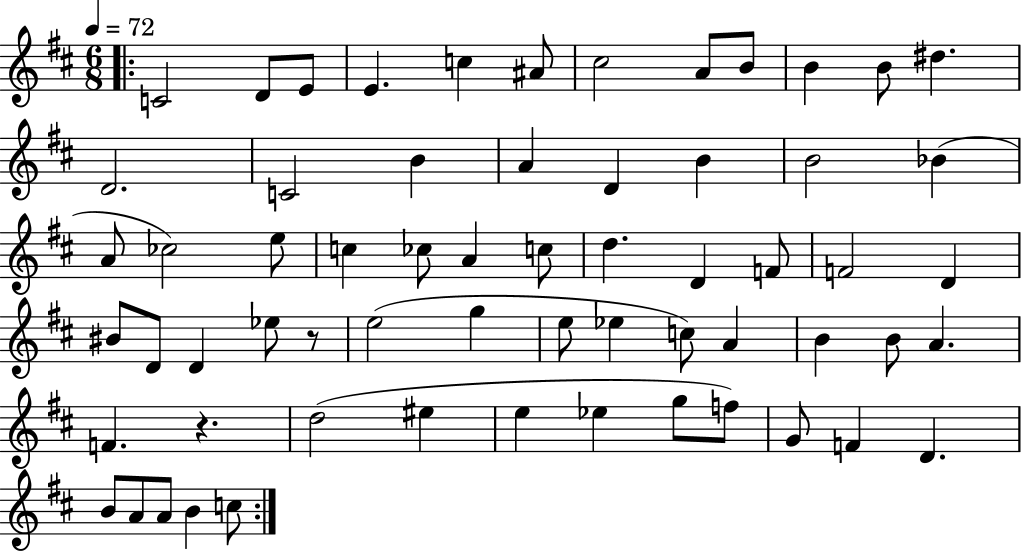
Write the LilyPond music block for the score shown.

{
  \clef treble
  \numericTimeSignature
  \time 6/8
  \key d \major
  \tempo 4 = 72
  \repeat volta 2 { \bar ".|:" c'2 d'8 e'8 | e'4. c''4 ais'8 | cis''2 a'8 b'8 | b'4 b'8 dis''4. | \break d'2. | c'2 b'4 | a'4 d'4 b'4 | b'2 bes'4( | \break a'8 ces''2) e''8 | c''4 ces''8 a'4 c''8 | d''4. d'4 f'8 | f'2 d'4 | \break bis'8 d'8 d'4 ees''8 r8 | e''2( g''4 | e''8 ees''4 c''8) a'4 | b'4 b'8 a'4. | \break f'4. r4. | d''2( eis''4 | e''4 ees''4 g''8 f''8) | g'8 f'4 d'4. | \break b'8 a'8 a'8 b'4 c''8 | }
}